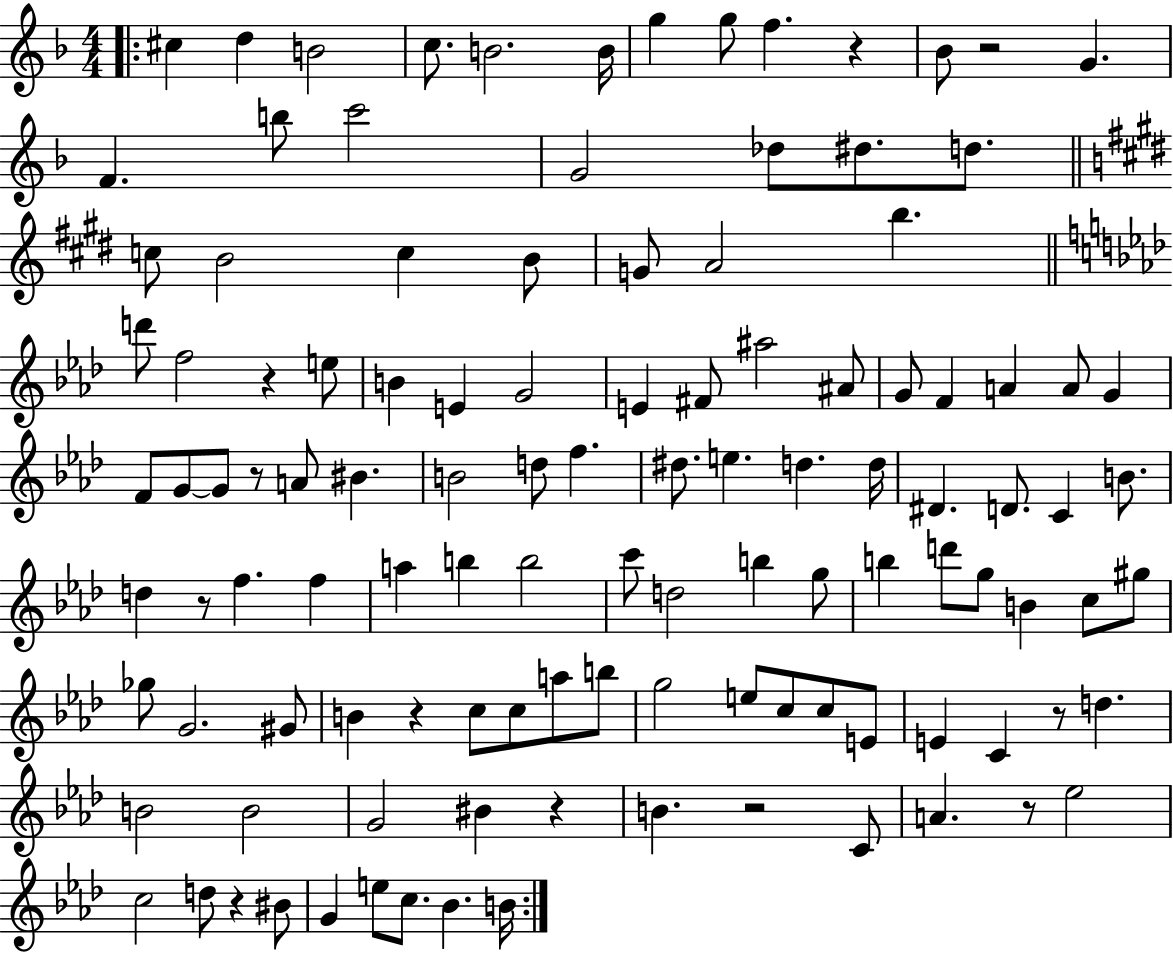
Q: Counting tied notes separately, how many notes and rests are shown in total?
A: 115